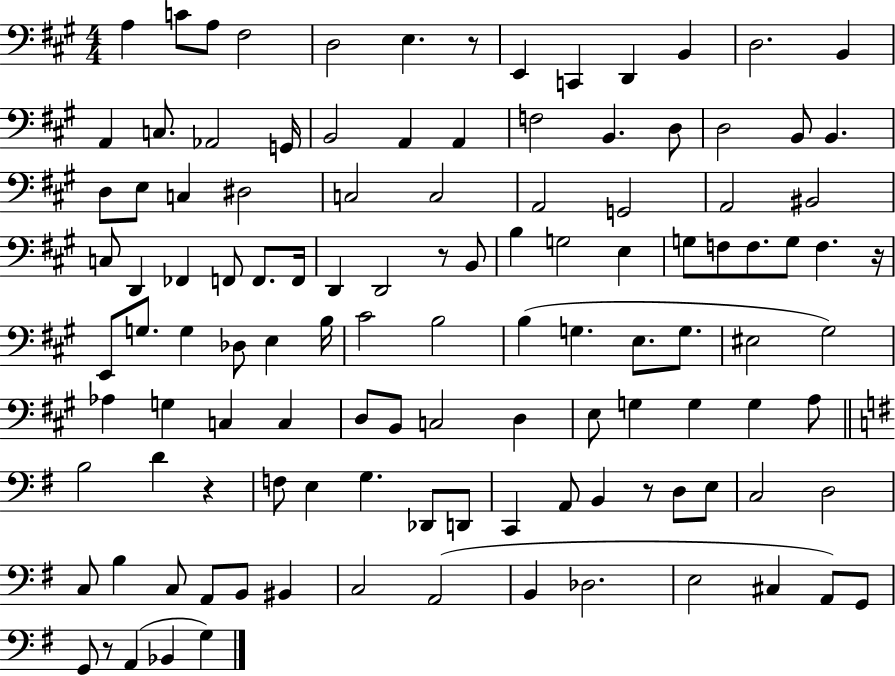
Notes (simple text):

A3/q C4/e A3/e F#3/h D3/h E3/q. R/e E2/q C2/q D2/q B2/q D3/h. B2/q A2/q C3/e. Ab2/h G2/s B2/h A2/q A2/q F3/h B2/q. D3/e D3/h B2/e B2/q. D3/e E3/e C3/q D#3/h C3/h C3/h A2/h G2/h A2/h B#2/h C3/e D2/q Fb2/q F2/e F2/e. F2/s D2/q D2/h R/e B2/e B3/q G3/h E3/q G3/e F3/e F3/e. G3/e F3/q. R/s E2/e G3/e. G3/q Db3/e E3/q B3/s C#4/h B3/h B3/q G3/q. E3/e. G3/e. E#3/h G#3/h Ab3/q G3/q C3/q C3/q D3/e B2/e C3/h D3/q E3/e G3/q G3/q G3/q A3/e B3/h D4/q R/q F3/e E3/q G3/q. Db2/e D2/e C2/q A2/e B2/q R/e D3/e E3/e C3/h D3/h C3/e B3/q C3/e A2/e B2/e B#2/q C3/h A2/h B2/q Db3/h. E3/h C#3/q A2/e G2/e G2/e R/e A2/q Bb2/q G3/q